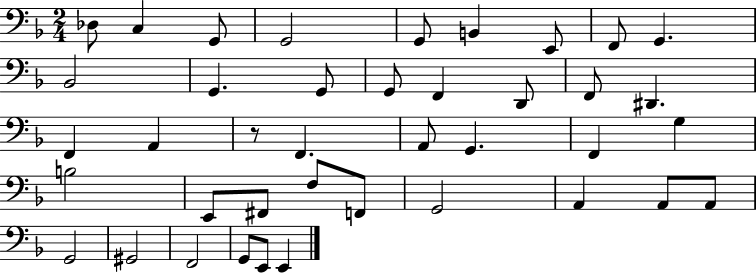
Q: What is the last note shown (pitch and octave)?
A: E2